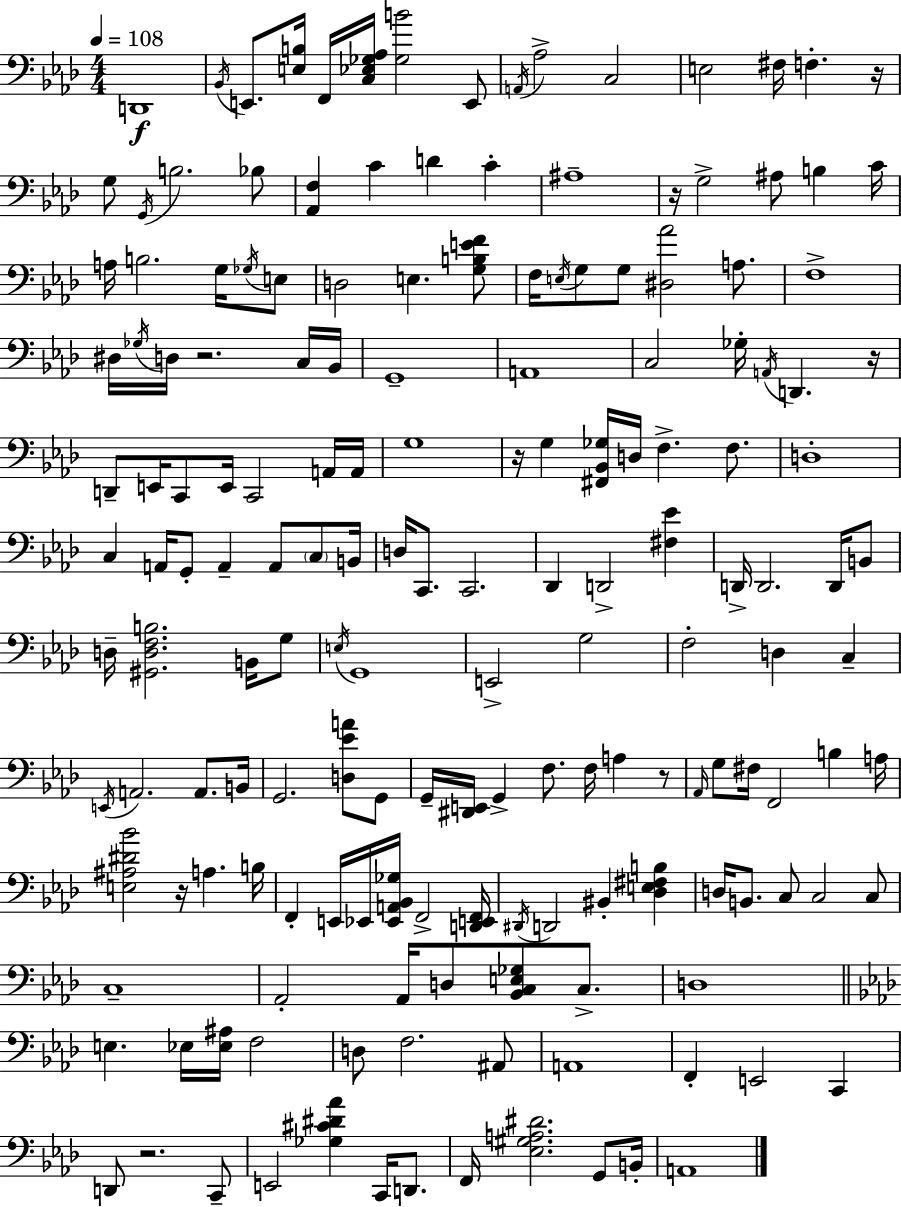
X:1
T:
M:4/4
L:1/8
Q:1/4=108
K:Fm clef=bass
!f!=D,,8 | {/B,,/2} =E,,3/2 [=E,=B,]/2 F,,/2 [C,_E,_G,A,]/2 [_G,=B]4 =E,, | {/=A,,/2} !accent!_A,4 C,4 | =E,4 ^F,/2 .=F,3 z/2 |
G, {/G,,/2} =B,6 _B, | [A,,F,]2 C2 =D2 .C2 | !tenuto!^A,8 | z/2 !accent!G,4 ^A, =B,2 C/2 |
=A,/2 =B,6 G,/2 {/_G,/2} =E, | =D,4 =E,3 [G,=B,=EF] | F,/2 {/=E,/2} G, G, [^D,A]4 =A,3/2 | !accent!F,8 |
^D,/2 {/_G,/2} =D,/2 z6 C,/2 B,,/2 | !tenuto!G,,8 | =A,,8 | C,4 ._G,/2 {/=A,,/2} =D,,3 z/2 |
!tenuto!=D,, =E,,/2 C,, =E,,/2 C,,4 =A,,/2 =A,,/2 | G,8 | z/2 G,2 [^F,,B,,_G,]/2 =D,/2 !accent!=F,3 =F,3/2 | .=D,8 |
C,2 =A,,/2 .G,, !tenuto!=A,,2 =A,, C, =B,,/2 | =D,/2 C,,3/2 C,,6 | D,,2 !accent!=D,,4 [^F,E]2 | !accent!=D,,/2 =D,,6 =D,,/2 =B,, |
!tenuto!=D,/2 [^G,,=D,F,=B,]6 =B,,/2 =G, | {/=E,/2} G,,8 | !accent!=E,,4 G,4 | .F,4 =D,2 !tenuto!C,2 |
{/=E,,/2} =A,,6 =A,,3/2 =B,,/2 | G,,6 [=D,E=A] G,, | !tenuto!G,,/2 [^D,,=E,,]/2 !accent!G,,2 F,3/2 F,/2 =A,2 z | {A,,/2} G, ^F,/2 =F,,4 =B,2 =A,/2 |
[=E,^A,^DB]4 z/2 =A,3 =B,/2 | .F,,2 =E,,/2 _E,,/2 [_E,,=A,,B,,_G,]/2 !accent!F,,4 [=D,,=E,,F,,]/2 | {/^D,,/2} =D,,4 .^B,,2 [_D,=E,^F,=B,]2 | =D,/2 =B,,3/2 C, C,4 C, |
!tenuto!C,8 | .A,,4 A,,/2 =D, [B,,C,=E,_G,] !accent!C,3/2 | =D,8 ||
K:Ab clef=bass
=E,3 _E,/2 [_E,^A,]/2 F,4 | =D, F,6 ^A,, | =A,,8 | .F,,2 =E,,4 C,,2 |
=D,, z6 !tenuto!C,, | =E,,4 [_G,^C^DA]2 =C,,/2 =D,,3/2 | F,,/2 [E,^G,=A,^D]6 =G,, .=B,,/2 | =A,,8 |]